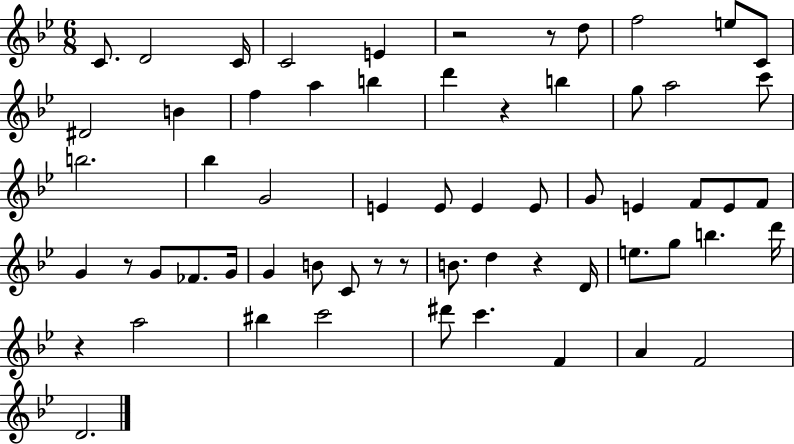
X:1
T:
M:6/8
L:1/8
K:Bb
C3/2 D4 C/2 | C4 =E2 | z4 z d | f4 =e C |
^D4 =B2 | f2 a2 =b2 | d'2 z2 =b2 | g a4 c' |
=b6 | b2 G4 | =E2 =E =E2 =E | G =E2 F =E F |
G2 z G _F3/2 G/2 | G2 =B C z z | =B3/2 d2 z2 D/2 | =e3/2 g =b3 d'/2 |
z2 a4 | ^b2 c'4 | ^d' c'3 F2 | A2 F4 |
D6 |]